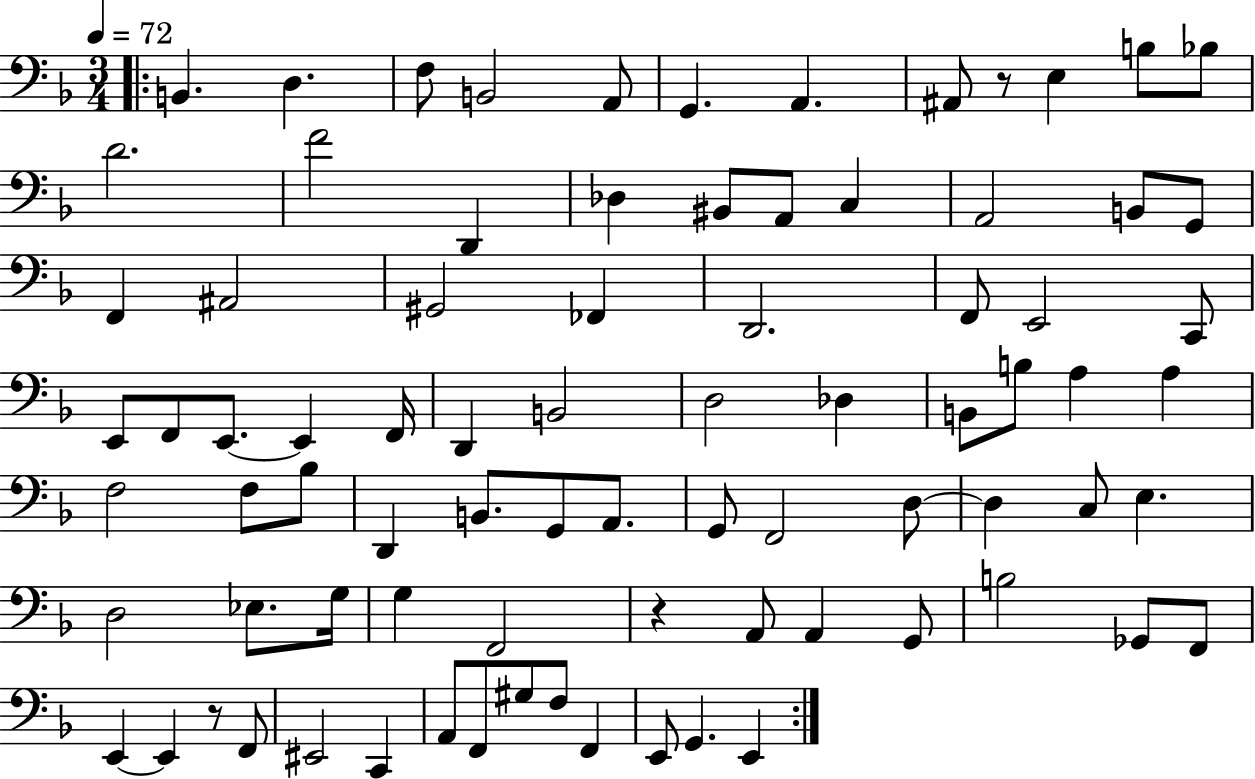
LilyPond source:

{
  \clef bass
  \numericTimeSignature
  \time 3/4
  \key f \major
  \tempo 4 = 72
  \repeat volta 2 { \bar ".|:" b,4. d4. | f8 b,2 a,8 | g,4. a,4. | ais,8 r8 e4 b8 bes8 | \break d'2. | f'2 d,4 | des4 bis,8 a,8 c4 | a,2 b,8 g,8 | \break f,4 ais,2 | gis,2 fes,4 | d,2. | f,8 e,2 c,8 | \break e,8 f,8 e,8.~ e,4 f,16 | d,4 b,2 | d2 des4 | b,8 b8 a4 a4 | \break f2 f8 bes8 | d,4 b,8. g,8 a,8. | g,8 f,2 d8~ | d4 c8 e4. | \break d2 ees8. g16 | g4 f,2 | r4 a,8 a,4 g,8 | b2 ges,8 f,8 | \break e,4~ e,4 r8 f,8 | eis,2 c,4 | a,8 f,8 gis8 f8 f,4 | e,8 g,4. e,4 | \break }
}